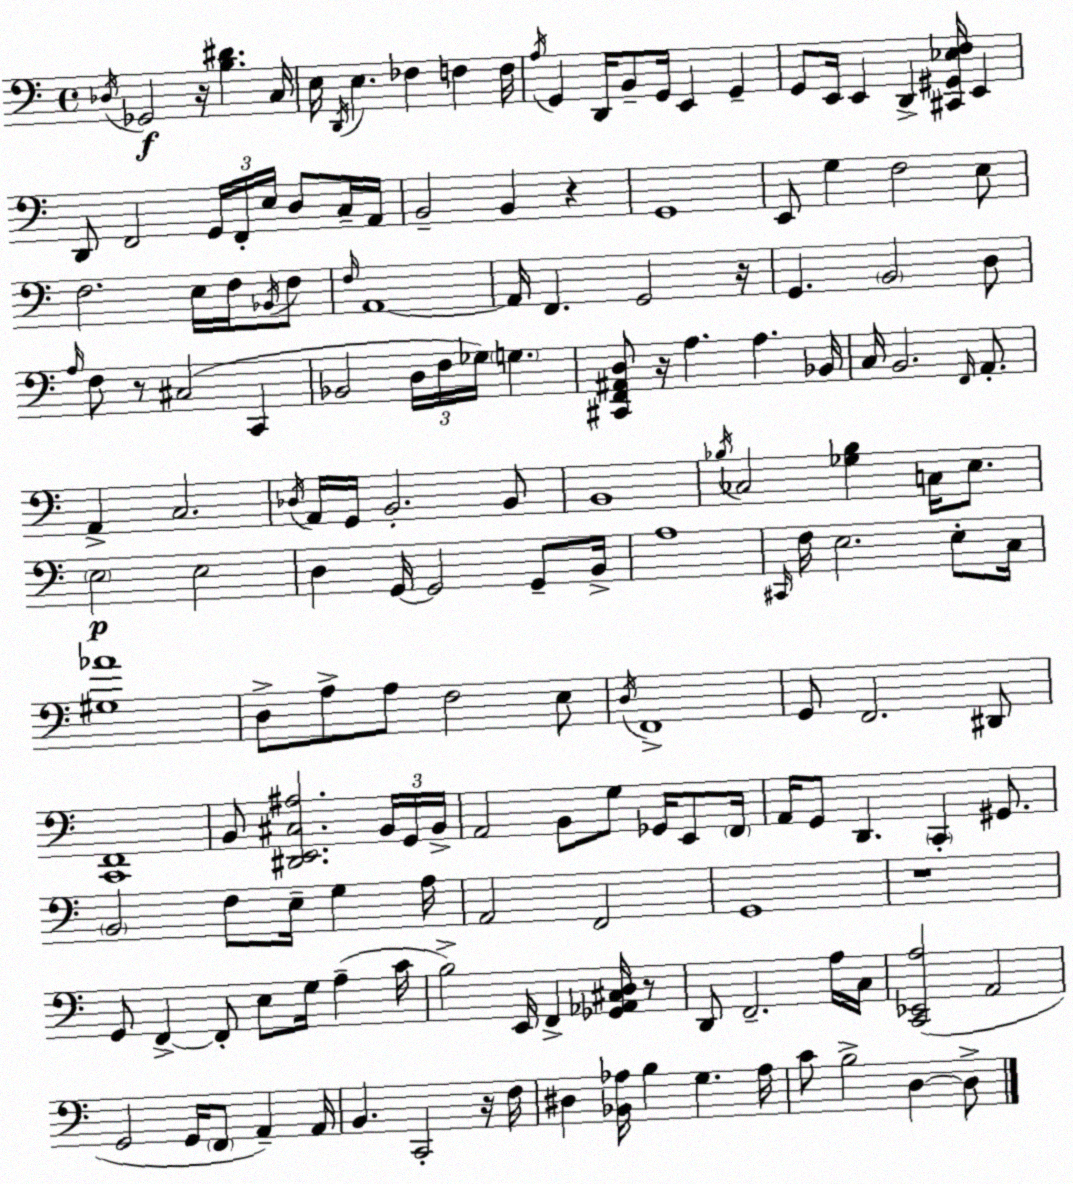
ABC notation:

X:1
T:
M:C
L:1/8
K:C clef=bass
{/_D,/2} !f!_G,,4 z/2 [B,^D]3 C,/2 | E,/2 {/D,,/2} E,3 _F,2 =F,2 =F,/2 | {/A,/2} G,,2 D,,/2 !tenuto!B,, G,,/2 E,,2 !tenuto!G,,2 | G,, E,,/2 E,,2 !accent!D,,2 [^C,,^G,,_E,F,]/2 =E,,2 |
D,, F,,4 (3G,,/2 .F,,/2 E,/2 D, !tenuto!C,/2 A,,/2 | !tenuto!B,,4 B,,2 z2 | G,,8 | E,, G,2 F,4 E, |
F,6 E,/2 F,/2 {/_B,,/2} F, | {F,/2} A,,8- | A,,/2 F,,3 G,,4 z/2 | G,,3 B,,4 D, |
{A,/2} F, z (^C,4 =C,,2 | _B,,4 (3D,/2 F,/2 _G,/2) =G,3 | [^C,,F,,^A,,D,] z/2 =A,3 =A,3 _B,,/2 | C,/2 B,,6 {F,,/2} .A,,3/2 |
!accent!A,,2 C,6 | {/_D,/2} A,,/2 G,,/2 .B,,6 B,, | B,,8 | {/_B,/2} _C,4 [_G,_B,]2 =C,/2 E,3/2 |
!p!E,4 E,4 | D,2 G,,/2- G,,4 !tenuto!G,, !accent!B,,/2 | A,8 | {^C,,/2} F,/2 E,6 .E, =C,/2 |
[^G,_A]8 | !accent!D, !accent!A, A, F,4 E, | {/D,/2} !accent!F,,8 | G,, F,,6 ^D,, |
[C,,F,,]8 | B,, [^D,,E,,^C,^A,]6 (3B,,/2 G,,/2 !accent!B,,/2 | A,,4 B,, G, _G,,/2 E,, F,,/2 | A,,/2 G,, D,,3 .C,,2 ^G,,3/2 |
B,,4 F, !tenuto!E,/2 G,2 A,/2 | A,,4 F,,4 | G,,8 | z8 |
G,, !accent!F,,2- .F,, E, G,/2 (!tenuto!A,2 C/2 | !accent!B,4) E,,/2 !accent!F,,2 [_G,,_A,,^C,D,]/2 z | D,, !tenuto!F,,6 A,/2 C,/2 | ([C,,_E,,A,]4 A,,4 |
G,,4 G,,/2 F,, !tenuto!A,,2) A,,/2 | B,,3 .C,,4 z/2 F,/2 | ^D,2 [_B,,_A,]/2 =B,2 G,3 _A,/2 | C !accent!B,4 D,2- !accent!D, |]